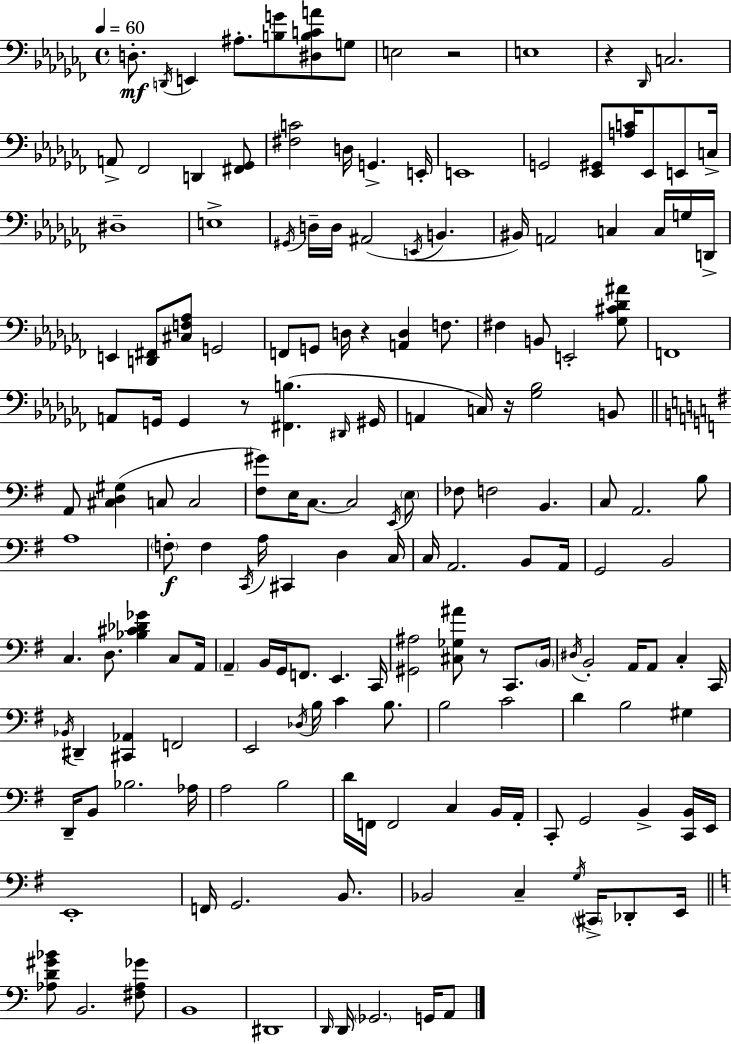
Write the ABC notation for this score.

X:1
T:
M:C
L:1/8
Q:1/4=60
K:Abm clef=bass
!mf!.=D,3/2 {/=D,,/2} =E,,2 .^A,3/2 [=B,=G] [^D,=B,=C=A] =G, | =E,4 z4 | =E,8 | z2 {D,,/2} =C,6 |
!accent!=A,, F,,4 =D,,2 [^F,,G,,] | [^F,=C]4 =D,/2 !accent!=G,,3 .=E,,/2 | =E,,8 | =G,,4 [E,,^G,,] [=A,=C]/2 E,, =E,, !accent!=C,/2 |
!tenuto!^D,8 | !accent!=E,8 | {/^G,,/2} !tenuto!=D,/2 =D,/2 (^A,,4 {/=E,,/2} =B,,3 | ^B,,/2) =A,,4 =C,2 =C,/2 =G,/2 !accent!=D,,/2 |
=E,,2 [=D,,^F,,] [^C,=F,A,] =G,,4 | =F,, =G,, =D,/2 z2 [=A,,=D,]2 =F,3/2 | ^F,2 =B,, .=E,,4 [G,^CD^A] | =F,,8 |
=A,, =G,,/2 =G,,2 z ([^F,,=B,]3 {^D,,/2} ^G,,/2 | =A,,2 =C,/2) z/2 [G,B,]4 =B,, ||
K:G clef=bass
A,, ([^C,D,^G,]2 =C, =C,4 | [F,^G]) E,/2 C,3/2- C,4 {/E,,/2} E, | _F, =F,4 B,,3 | C, A,,6 B, |
A,8 | !f!.=F, =F,2 {/C,,/2} A,/2 ^C,,2 D,2 =C,/2 | C,/2 A,,6 B,, A,,/2 | G,,4 B,,4 |
C,3 D,3/2 [_B,^C_D_G]2 =C, A,,/2 | !tenuto!A,,2 B,,/2 G,,/2 =F,,3/2 E,,3 C,,/2 | [^G,,^A,]4 [^C,_G,^A] z =C,,3/2 B,,/2 | {/^D,/2} .B,,4 A,,/2 A,, .C,2 C,,/2 |
{/_B,,/2} !tenuto!^D,,2 [^C,,_A,,]2 =F,,4 | E,,4 {/_D,/2} B,/2 C2 B,3/2 | B,4 C4 | D2 B,4 ^G,2 |
!tenuto!D,,/2 B,, _B,6 _A,/2 | A,4 B,4 | D/2 =F,,/2 =F,,4 C,2 B,,/2 .A,,/2 | .C,, G,,4 !accent!B,,2 [C,,B,,]/2 E,,/2 |
.E,,8 | =F,,/2 G,,6 B,,3/2 | _B,,4 !tenuto!C,2 {/G,/2} !accent!^C,,/2 ._D,, E,,/2 ||
K:C clef=bass
[_A,D^G_B] =B,,6 [^F,_A,_G] | B,,8 | ^D,,8 | {D,,/2} D,,/2 _G,,6 =G,,/2 A,, |]